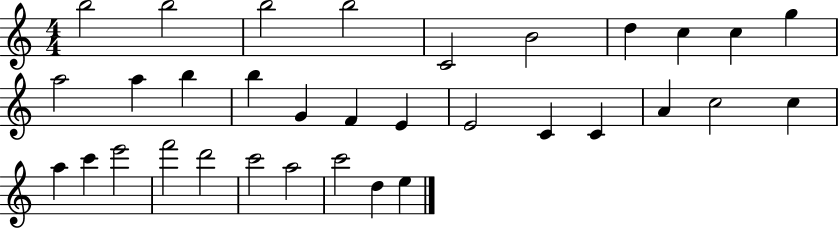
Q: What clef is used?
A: treble